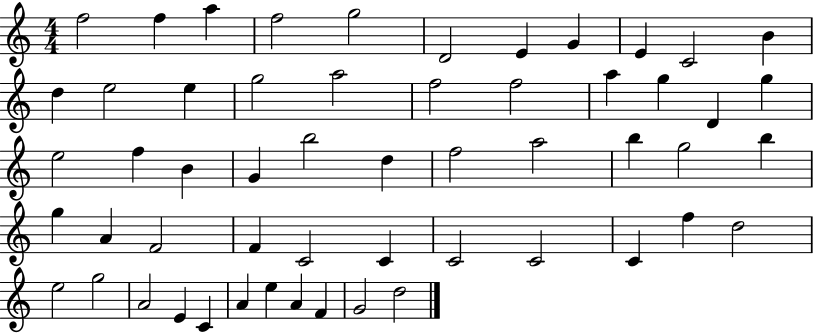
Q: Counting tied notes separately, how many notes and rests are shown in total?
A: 55